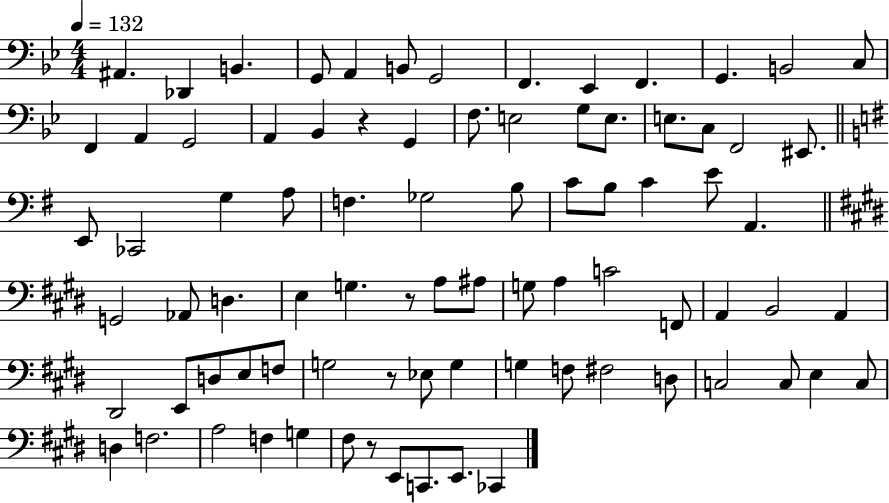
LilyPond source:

{
  \clef bass
  \numericTimeSignature
  \time 4/4
  \key bes \major
  \tempo 4 = 132
  ais,4. des,4 b,4. | g,8 a,4 b,8 g,2 | f,4. ees,4 f,4. | g,4. b,2 c8 | \break f,4 a,4 g,2 | a,4 bes,4 r4 g,4 | f8. e2 g8 e8. | e8. c8 f,2 eis,8. | \break \bar "||" \break \key e \minor e,8 ces,2 g4 a8 | f4. ges2 b8 | c'8 b8 c'4 e'8 a,4. | \bar "||" \break \key e \major g,2 aes,8 d4. | e4 g4. r8 a8 ais8 | g8 a4 c'2 f,8 | a,4 b,2 a,4 | \break dis,2 e,8 d8 e8 f8 | g2 r8 ees8 g4 | g4 f8 fis2 d8 | c2 c8 e4 c8 | \break d4 f2. | a2 f4 g4 | fis8 r8 e,8 c,8. e,8. ces,4 | \bar "|."
}